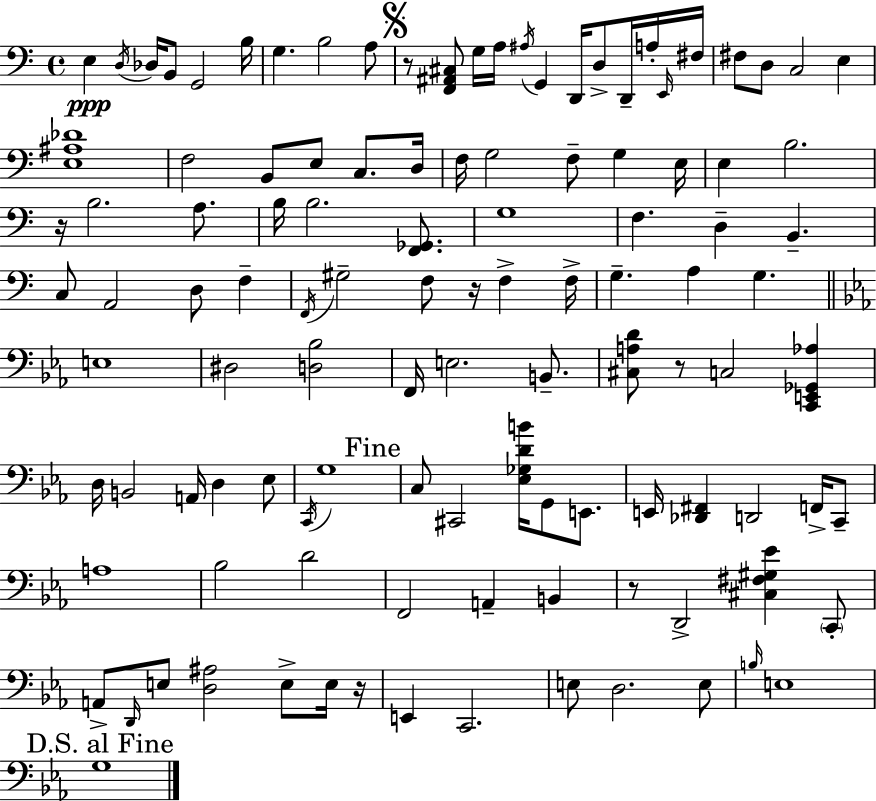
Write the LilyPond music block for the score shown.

{
  \clef bass
  \time 4/4
  \defaultTimeSignature
  \key a \minor
  e4\ppp \acciaccatura { d16 } des16 b,8 g,2 b16 | g4. b2 a8 | \mark \markup { \musicglyph "scripts.segno" } r8 <f, ais, cis>8 g16 a16 \acciaccatura { ais16 } g,4 d,16 d8-> d,16-- a16-. \grace { e,16 } fis16 | fis8 d8 c2 e4 | \break <e ais des'>1 | f2 b,8 e8 c8. d16 | f16 g2 f8-- g4 e16 | e4 b2. | \break r16 b2. a8. | b16 b2. <f, ges,>8. | g1 | f4. d4-- b,4.-- | \break c8 a,2 d8 f4-- | \acciaccatura { f,16 } gis2-- f8 r16 f4-> f16-> | g4.-- a4 g4. | \bar "||" \break \key ees \major e1 | dis2 <d bes>2 | f,16 e2. b,8.-- | <cis a d'>8 r8 c2 <c, e, ges, aes>4 | \break d16 b,2 a,16 d4 ees8 | \acciaccatura { c,16 } g1 | \once \override Score.RehearsalMark.break-visibility = #begin-of-line-invisible \once \override Score.RehearsalMark.self-alignment-X = #RIGHT \mark "Fine" c8 cis,2 <ees ges d' b'>16 g,8 e,8. | e,16 <des, fis,>4 d,2 f,16-> c,8-- | \break a1 | bes2 d'2 | f,2 a,4-- b,4 | r8 d,2-> <cis fis gis ees'>4 \parenthesize c,8-. | \break a,8-> \grace { d,16 } e8 <d ais>2 e8-> e16 r16 | e,4 c,2. | e8 d2. e8 | \grace { b16 } e1 | \break g1 | \once \override Score.RehearsalMark.break-visibility = #begin-of-line-invisible \once \override Score.RehearsalMark.self-alignment-X = #RIGHT \mark "D.S. al Fine" \bar "|."
}